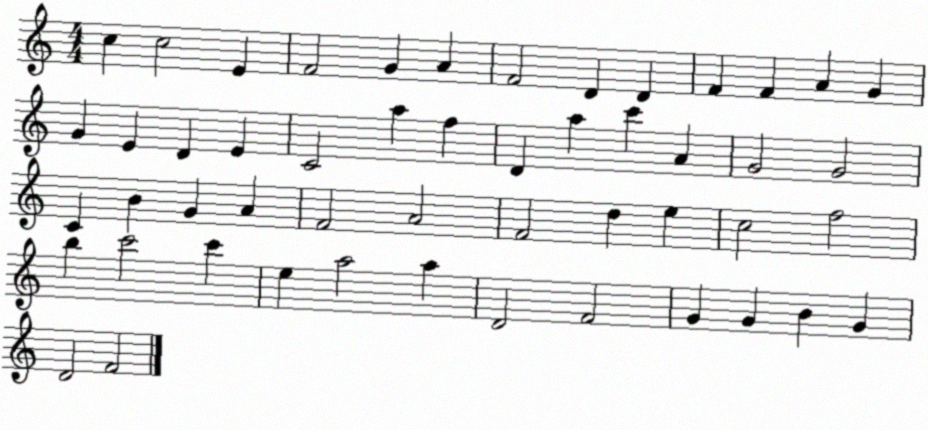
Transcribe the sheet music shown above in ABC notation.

X:1
T:
M:4/4
L:1/8
K:C
c2 c4 E2 | F4 G2 A2 | F4 D2 D2 | F2 F2 A2 G2 |
G2 E2 D2 E2 | C4 a2 f2 | D2 a2 c'2 A2 | G4 G4 |
C2 B2 G2 A2 | F4 A4 | F4 d2 e2 | c4 f4 |
b2 c'4 c'2 | e2 a4 a2 | D4 F4 | G2 G2 B2 G2 |
D4 F4 |]